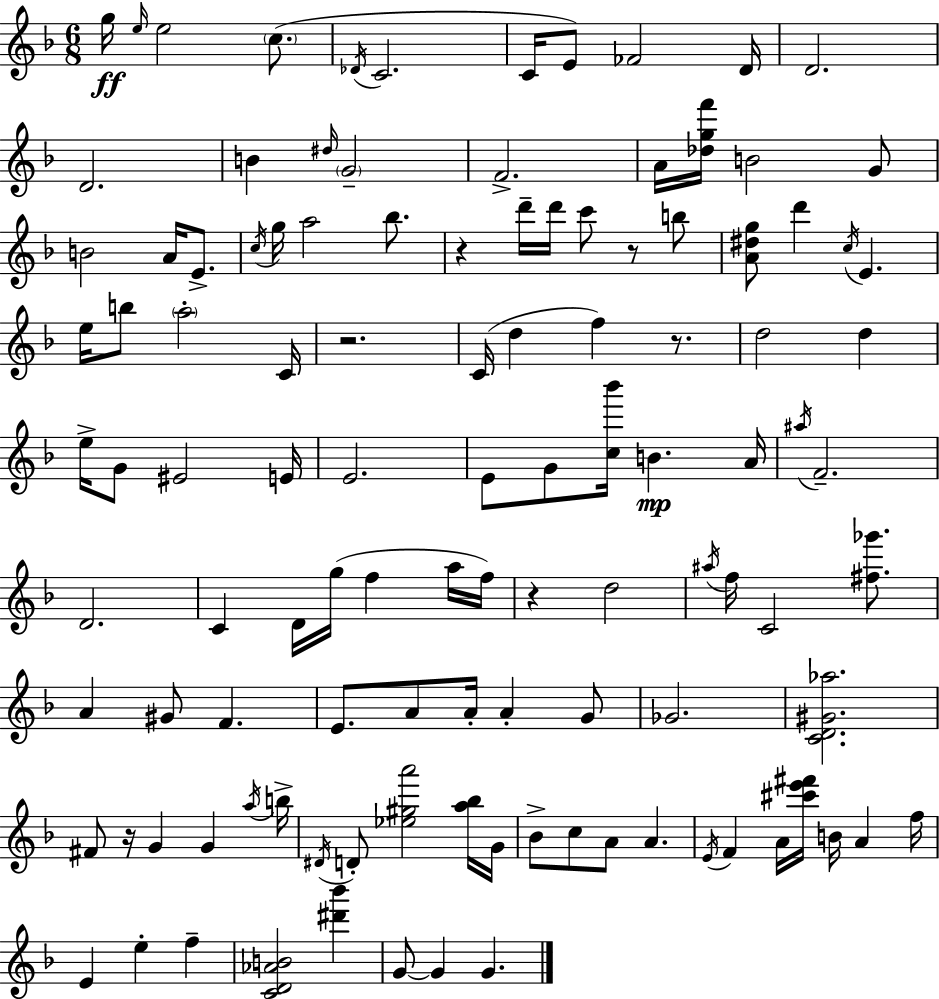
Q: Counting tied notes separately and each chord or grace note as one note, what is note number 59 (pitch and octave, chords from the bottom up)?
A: D4